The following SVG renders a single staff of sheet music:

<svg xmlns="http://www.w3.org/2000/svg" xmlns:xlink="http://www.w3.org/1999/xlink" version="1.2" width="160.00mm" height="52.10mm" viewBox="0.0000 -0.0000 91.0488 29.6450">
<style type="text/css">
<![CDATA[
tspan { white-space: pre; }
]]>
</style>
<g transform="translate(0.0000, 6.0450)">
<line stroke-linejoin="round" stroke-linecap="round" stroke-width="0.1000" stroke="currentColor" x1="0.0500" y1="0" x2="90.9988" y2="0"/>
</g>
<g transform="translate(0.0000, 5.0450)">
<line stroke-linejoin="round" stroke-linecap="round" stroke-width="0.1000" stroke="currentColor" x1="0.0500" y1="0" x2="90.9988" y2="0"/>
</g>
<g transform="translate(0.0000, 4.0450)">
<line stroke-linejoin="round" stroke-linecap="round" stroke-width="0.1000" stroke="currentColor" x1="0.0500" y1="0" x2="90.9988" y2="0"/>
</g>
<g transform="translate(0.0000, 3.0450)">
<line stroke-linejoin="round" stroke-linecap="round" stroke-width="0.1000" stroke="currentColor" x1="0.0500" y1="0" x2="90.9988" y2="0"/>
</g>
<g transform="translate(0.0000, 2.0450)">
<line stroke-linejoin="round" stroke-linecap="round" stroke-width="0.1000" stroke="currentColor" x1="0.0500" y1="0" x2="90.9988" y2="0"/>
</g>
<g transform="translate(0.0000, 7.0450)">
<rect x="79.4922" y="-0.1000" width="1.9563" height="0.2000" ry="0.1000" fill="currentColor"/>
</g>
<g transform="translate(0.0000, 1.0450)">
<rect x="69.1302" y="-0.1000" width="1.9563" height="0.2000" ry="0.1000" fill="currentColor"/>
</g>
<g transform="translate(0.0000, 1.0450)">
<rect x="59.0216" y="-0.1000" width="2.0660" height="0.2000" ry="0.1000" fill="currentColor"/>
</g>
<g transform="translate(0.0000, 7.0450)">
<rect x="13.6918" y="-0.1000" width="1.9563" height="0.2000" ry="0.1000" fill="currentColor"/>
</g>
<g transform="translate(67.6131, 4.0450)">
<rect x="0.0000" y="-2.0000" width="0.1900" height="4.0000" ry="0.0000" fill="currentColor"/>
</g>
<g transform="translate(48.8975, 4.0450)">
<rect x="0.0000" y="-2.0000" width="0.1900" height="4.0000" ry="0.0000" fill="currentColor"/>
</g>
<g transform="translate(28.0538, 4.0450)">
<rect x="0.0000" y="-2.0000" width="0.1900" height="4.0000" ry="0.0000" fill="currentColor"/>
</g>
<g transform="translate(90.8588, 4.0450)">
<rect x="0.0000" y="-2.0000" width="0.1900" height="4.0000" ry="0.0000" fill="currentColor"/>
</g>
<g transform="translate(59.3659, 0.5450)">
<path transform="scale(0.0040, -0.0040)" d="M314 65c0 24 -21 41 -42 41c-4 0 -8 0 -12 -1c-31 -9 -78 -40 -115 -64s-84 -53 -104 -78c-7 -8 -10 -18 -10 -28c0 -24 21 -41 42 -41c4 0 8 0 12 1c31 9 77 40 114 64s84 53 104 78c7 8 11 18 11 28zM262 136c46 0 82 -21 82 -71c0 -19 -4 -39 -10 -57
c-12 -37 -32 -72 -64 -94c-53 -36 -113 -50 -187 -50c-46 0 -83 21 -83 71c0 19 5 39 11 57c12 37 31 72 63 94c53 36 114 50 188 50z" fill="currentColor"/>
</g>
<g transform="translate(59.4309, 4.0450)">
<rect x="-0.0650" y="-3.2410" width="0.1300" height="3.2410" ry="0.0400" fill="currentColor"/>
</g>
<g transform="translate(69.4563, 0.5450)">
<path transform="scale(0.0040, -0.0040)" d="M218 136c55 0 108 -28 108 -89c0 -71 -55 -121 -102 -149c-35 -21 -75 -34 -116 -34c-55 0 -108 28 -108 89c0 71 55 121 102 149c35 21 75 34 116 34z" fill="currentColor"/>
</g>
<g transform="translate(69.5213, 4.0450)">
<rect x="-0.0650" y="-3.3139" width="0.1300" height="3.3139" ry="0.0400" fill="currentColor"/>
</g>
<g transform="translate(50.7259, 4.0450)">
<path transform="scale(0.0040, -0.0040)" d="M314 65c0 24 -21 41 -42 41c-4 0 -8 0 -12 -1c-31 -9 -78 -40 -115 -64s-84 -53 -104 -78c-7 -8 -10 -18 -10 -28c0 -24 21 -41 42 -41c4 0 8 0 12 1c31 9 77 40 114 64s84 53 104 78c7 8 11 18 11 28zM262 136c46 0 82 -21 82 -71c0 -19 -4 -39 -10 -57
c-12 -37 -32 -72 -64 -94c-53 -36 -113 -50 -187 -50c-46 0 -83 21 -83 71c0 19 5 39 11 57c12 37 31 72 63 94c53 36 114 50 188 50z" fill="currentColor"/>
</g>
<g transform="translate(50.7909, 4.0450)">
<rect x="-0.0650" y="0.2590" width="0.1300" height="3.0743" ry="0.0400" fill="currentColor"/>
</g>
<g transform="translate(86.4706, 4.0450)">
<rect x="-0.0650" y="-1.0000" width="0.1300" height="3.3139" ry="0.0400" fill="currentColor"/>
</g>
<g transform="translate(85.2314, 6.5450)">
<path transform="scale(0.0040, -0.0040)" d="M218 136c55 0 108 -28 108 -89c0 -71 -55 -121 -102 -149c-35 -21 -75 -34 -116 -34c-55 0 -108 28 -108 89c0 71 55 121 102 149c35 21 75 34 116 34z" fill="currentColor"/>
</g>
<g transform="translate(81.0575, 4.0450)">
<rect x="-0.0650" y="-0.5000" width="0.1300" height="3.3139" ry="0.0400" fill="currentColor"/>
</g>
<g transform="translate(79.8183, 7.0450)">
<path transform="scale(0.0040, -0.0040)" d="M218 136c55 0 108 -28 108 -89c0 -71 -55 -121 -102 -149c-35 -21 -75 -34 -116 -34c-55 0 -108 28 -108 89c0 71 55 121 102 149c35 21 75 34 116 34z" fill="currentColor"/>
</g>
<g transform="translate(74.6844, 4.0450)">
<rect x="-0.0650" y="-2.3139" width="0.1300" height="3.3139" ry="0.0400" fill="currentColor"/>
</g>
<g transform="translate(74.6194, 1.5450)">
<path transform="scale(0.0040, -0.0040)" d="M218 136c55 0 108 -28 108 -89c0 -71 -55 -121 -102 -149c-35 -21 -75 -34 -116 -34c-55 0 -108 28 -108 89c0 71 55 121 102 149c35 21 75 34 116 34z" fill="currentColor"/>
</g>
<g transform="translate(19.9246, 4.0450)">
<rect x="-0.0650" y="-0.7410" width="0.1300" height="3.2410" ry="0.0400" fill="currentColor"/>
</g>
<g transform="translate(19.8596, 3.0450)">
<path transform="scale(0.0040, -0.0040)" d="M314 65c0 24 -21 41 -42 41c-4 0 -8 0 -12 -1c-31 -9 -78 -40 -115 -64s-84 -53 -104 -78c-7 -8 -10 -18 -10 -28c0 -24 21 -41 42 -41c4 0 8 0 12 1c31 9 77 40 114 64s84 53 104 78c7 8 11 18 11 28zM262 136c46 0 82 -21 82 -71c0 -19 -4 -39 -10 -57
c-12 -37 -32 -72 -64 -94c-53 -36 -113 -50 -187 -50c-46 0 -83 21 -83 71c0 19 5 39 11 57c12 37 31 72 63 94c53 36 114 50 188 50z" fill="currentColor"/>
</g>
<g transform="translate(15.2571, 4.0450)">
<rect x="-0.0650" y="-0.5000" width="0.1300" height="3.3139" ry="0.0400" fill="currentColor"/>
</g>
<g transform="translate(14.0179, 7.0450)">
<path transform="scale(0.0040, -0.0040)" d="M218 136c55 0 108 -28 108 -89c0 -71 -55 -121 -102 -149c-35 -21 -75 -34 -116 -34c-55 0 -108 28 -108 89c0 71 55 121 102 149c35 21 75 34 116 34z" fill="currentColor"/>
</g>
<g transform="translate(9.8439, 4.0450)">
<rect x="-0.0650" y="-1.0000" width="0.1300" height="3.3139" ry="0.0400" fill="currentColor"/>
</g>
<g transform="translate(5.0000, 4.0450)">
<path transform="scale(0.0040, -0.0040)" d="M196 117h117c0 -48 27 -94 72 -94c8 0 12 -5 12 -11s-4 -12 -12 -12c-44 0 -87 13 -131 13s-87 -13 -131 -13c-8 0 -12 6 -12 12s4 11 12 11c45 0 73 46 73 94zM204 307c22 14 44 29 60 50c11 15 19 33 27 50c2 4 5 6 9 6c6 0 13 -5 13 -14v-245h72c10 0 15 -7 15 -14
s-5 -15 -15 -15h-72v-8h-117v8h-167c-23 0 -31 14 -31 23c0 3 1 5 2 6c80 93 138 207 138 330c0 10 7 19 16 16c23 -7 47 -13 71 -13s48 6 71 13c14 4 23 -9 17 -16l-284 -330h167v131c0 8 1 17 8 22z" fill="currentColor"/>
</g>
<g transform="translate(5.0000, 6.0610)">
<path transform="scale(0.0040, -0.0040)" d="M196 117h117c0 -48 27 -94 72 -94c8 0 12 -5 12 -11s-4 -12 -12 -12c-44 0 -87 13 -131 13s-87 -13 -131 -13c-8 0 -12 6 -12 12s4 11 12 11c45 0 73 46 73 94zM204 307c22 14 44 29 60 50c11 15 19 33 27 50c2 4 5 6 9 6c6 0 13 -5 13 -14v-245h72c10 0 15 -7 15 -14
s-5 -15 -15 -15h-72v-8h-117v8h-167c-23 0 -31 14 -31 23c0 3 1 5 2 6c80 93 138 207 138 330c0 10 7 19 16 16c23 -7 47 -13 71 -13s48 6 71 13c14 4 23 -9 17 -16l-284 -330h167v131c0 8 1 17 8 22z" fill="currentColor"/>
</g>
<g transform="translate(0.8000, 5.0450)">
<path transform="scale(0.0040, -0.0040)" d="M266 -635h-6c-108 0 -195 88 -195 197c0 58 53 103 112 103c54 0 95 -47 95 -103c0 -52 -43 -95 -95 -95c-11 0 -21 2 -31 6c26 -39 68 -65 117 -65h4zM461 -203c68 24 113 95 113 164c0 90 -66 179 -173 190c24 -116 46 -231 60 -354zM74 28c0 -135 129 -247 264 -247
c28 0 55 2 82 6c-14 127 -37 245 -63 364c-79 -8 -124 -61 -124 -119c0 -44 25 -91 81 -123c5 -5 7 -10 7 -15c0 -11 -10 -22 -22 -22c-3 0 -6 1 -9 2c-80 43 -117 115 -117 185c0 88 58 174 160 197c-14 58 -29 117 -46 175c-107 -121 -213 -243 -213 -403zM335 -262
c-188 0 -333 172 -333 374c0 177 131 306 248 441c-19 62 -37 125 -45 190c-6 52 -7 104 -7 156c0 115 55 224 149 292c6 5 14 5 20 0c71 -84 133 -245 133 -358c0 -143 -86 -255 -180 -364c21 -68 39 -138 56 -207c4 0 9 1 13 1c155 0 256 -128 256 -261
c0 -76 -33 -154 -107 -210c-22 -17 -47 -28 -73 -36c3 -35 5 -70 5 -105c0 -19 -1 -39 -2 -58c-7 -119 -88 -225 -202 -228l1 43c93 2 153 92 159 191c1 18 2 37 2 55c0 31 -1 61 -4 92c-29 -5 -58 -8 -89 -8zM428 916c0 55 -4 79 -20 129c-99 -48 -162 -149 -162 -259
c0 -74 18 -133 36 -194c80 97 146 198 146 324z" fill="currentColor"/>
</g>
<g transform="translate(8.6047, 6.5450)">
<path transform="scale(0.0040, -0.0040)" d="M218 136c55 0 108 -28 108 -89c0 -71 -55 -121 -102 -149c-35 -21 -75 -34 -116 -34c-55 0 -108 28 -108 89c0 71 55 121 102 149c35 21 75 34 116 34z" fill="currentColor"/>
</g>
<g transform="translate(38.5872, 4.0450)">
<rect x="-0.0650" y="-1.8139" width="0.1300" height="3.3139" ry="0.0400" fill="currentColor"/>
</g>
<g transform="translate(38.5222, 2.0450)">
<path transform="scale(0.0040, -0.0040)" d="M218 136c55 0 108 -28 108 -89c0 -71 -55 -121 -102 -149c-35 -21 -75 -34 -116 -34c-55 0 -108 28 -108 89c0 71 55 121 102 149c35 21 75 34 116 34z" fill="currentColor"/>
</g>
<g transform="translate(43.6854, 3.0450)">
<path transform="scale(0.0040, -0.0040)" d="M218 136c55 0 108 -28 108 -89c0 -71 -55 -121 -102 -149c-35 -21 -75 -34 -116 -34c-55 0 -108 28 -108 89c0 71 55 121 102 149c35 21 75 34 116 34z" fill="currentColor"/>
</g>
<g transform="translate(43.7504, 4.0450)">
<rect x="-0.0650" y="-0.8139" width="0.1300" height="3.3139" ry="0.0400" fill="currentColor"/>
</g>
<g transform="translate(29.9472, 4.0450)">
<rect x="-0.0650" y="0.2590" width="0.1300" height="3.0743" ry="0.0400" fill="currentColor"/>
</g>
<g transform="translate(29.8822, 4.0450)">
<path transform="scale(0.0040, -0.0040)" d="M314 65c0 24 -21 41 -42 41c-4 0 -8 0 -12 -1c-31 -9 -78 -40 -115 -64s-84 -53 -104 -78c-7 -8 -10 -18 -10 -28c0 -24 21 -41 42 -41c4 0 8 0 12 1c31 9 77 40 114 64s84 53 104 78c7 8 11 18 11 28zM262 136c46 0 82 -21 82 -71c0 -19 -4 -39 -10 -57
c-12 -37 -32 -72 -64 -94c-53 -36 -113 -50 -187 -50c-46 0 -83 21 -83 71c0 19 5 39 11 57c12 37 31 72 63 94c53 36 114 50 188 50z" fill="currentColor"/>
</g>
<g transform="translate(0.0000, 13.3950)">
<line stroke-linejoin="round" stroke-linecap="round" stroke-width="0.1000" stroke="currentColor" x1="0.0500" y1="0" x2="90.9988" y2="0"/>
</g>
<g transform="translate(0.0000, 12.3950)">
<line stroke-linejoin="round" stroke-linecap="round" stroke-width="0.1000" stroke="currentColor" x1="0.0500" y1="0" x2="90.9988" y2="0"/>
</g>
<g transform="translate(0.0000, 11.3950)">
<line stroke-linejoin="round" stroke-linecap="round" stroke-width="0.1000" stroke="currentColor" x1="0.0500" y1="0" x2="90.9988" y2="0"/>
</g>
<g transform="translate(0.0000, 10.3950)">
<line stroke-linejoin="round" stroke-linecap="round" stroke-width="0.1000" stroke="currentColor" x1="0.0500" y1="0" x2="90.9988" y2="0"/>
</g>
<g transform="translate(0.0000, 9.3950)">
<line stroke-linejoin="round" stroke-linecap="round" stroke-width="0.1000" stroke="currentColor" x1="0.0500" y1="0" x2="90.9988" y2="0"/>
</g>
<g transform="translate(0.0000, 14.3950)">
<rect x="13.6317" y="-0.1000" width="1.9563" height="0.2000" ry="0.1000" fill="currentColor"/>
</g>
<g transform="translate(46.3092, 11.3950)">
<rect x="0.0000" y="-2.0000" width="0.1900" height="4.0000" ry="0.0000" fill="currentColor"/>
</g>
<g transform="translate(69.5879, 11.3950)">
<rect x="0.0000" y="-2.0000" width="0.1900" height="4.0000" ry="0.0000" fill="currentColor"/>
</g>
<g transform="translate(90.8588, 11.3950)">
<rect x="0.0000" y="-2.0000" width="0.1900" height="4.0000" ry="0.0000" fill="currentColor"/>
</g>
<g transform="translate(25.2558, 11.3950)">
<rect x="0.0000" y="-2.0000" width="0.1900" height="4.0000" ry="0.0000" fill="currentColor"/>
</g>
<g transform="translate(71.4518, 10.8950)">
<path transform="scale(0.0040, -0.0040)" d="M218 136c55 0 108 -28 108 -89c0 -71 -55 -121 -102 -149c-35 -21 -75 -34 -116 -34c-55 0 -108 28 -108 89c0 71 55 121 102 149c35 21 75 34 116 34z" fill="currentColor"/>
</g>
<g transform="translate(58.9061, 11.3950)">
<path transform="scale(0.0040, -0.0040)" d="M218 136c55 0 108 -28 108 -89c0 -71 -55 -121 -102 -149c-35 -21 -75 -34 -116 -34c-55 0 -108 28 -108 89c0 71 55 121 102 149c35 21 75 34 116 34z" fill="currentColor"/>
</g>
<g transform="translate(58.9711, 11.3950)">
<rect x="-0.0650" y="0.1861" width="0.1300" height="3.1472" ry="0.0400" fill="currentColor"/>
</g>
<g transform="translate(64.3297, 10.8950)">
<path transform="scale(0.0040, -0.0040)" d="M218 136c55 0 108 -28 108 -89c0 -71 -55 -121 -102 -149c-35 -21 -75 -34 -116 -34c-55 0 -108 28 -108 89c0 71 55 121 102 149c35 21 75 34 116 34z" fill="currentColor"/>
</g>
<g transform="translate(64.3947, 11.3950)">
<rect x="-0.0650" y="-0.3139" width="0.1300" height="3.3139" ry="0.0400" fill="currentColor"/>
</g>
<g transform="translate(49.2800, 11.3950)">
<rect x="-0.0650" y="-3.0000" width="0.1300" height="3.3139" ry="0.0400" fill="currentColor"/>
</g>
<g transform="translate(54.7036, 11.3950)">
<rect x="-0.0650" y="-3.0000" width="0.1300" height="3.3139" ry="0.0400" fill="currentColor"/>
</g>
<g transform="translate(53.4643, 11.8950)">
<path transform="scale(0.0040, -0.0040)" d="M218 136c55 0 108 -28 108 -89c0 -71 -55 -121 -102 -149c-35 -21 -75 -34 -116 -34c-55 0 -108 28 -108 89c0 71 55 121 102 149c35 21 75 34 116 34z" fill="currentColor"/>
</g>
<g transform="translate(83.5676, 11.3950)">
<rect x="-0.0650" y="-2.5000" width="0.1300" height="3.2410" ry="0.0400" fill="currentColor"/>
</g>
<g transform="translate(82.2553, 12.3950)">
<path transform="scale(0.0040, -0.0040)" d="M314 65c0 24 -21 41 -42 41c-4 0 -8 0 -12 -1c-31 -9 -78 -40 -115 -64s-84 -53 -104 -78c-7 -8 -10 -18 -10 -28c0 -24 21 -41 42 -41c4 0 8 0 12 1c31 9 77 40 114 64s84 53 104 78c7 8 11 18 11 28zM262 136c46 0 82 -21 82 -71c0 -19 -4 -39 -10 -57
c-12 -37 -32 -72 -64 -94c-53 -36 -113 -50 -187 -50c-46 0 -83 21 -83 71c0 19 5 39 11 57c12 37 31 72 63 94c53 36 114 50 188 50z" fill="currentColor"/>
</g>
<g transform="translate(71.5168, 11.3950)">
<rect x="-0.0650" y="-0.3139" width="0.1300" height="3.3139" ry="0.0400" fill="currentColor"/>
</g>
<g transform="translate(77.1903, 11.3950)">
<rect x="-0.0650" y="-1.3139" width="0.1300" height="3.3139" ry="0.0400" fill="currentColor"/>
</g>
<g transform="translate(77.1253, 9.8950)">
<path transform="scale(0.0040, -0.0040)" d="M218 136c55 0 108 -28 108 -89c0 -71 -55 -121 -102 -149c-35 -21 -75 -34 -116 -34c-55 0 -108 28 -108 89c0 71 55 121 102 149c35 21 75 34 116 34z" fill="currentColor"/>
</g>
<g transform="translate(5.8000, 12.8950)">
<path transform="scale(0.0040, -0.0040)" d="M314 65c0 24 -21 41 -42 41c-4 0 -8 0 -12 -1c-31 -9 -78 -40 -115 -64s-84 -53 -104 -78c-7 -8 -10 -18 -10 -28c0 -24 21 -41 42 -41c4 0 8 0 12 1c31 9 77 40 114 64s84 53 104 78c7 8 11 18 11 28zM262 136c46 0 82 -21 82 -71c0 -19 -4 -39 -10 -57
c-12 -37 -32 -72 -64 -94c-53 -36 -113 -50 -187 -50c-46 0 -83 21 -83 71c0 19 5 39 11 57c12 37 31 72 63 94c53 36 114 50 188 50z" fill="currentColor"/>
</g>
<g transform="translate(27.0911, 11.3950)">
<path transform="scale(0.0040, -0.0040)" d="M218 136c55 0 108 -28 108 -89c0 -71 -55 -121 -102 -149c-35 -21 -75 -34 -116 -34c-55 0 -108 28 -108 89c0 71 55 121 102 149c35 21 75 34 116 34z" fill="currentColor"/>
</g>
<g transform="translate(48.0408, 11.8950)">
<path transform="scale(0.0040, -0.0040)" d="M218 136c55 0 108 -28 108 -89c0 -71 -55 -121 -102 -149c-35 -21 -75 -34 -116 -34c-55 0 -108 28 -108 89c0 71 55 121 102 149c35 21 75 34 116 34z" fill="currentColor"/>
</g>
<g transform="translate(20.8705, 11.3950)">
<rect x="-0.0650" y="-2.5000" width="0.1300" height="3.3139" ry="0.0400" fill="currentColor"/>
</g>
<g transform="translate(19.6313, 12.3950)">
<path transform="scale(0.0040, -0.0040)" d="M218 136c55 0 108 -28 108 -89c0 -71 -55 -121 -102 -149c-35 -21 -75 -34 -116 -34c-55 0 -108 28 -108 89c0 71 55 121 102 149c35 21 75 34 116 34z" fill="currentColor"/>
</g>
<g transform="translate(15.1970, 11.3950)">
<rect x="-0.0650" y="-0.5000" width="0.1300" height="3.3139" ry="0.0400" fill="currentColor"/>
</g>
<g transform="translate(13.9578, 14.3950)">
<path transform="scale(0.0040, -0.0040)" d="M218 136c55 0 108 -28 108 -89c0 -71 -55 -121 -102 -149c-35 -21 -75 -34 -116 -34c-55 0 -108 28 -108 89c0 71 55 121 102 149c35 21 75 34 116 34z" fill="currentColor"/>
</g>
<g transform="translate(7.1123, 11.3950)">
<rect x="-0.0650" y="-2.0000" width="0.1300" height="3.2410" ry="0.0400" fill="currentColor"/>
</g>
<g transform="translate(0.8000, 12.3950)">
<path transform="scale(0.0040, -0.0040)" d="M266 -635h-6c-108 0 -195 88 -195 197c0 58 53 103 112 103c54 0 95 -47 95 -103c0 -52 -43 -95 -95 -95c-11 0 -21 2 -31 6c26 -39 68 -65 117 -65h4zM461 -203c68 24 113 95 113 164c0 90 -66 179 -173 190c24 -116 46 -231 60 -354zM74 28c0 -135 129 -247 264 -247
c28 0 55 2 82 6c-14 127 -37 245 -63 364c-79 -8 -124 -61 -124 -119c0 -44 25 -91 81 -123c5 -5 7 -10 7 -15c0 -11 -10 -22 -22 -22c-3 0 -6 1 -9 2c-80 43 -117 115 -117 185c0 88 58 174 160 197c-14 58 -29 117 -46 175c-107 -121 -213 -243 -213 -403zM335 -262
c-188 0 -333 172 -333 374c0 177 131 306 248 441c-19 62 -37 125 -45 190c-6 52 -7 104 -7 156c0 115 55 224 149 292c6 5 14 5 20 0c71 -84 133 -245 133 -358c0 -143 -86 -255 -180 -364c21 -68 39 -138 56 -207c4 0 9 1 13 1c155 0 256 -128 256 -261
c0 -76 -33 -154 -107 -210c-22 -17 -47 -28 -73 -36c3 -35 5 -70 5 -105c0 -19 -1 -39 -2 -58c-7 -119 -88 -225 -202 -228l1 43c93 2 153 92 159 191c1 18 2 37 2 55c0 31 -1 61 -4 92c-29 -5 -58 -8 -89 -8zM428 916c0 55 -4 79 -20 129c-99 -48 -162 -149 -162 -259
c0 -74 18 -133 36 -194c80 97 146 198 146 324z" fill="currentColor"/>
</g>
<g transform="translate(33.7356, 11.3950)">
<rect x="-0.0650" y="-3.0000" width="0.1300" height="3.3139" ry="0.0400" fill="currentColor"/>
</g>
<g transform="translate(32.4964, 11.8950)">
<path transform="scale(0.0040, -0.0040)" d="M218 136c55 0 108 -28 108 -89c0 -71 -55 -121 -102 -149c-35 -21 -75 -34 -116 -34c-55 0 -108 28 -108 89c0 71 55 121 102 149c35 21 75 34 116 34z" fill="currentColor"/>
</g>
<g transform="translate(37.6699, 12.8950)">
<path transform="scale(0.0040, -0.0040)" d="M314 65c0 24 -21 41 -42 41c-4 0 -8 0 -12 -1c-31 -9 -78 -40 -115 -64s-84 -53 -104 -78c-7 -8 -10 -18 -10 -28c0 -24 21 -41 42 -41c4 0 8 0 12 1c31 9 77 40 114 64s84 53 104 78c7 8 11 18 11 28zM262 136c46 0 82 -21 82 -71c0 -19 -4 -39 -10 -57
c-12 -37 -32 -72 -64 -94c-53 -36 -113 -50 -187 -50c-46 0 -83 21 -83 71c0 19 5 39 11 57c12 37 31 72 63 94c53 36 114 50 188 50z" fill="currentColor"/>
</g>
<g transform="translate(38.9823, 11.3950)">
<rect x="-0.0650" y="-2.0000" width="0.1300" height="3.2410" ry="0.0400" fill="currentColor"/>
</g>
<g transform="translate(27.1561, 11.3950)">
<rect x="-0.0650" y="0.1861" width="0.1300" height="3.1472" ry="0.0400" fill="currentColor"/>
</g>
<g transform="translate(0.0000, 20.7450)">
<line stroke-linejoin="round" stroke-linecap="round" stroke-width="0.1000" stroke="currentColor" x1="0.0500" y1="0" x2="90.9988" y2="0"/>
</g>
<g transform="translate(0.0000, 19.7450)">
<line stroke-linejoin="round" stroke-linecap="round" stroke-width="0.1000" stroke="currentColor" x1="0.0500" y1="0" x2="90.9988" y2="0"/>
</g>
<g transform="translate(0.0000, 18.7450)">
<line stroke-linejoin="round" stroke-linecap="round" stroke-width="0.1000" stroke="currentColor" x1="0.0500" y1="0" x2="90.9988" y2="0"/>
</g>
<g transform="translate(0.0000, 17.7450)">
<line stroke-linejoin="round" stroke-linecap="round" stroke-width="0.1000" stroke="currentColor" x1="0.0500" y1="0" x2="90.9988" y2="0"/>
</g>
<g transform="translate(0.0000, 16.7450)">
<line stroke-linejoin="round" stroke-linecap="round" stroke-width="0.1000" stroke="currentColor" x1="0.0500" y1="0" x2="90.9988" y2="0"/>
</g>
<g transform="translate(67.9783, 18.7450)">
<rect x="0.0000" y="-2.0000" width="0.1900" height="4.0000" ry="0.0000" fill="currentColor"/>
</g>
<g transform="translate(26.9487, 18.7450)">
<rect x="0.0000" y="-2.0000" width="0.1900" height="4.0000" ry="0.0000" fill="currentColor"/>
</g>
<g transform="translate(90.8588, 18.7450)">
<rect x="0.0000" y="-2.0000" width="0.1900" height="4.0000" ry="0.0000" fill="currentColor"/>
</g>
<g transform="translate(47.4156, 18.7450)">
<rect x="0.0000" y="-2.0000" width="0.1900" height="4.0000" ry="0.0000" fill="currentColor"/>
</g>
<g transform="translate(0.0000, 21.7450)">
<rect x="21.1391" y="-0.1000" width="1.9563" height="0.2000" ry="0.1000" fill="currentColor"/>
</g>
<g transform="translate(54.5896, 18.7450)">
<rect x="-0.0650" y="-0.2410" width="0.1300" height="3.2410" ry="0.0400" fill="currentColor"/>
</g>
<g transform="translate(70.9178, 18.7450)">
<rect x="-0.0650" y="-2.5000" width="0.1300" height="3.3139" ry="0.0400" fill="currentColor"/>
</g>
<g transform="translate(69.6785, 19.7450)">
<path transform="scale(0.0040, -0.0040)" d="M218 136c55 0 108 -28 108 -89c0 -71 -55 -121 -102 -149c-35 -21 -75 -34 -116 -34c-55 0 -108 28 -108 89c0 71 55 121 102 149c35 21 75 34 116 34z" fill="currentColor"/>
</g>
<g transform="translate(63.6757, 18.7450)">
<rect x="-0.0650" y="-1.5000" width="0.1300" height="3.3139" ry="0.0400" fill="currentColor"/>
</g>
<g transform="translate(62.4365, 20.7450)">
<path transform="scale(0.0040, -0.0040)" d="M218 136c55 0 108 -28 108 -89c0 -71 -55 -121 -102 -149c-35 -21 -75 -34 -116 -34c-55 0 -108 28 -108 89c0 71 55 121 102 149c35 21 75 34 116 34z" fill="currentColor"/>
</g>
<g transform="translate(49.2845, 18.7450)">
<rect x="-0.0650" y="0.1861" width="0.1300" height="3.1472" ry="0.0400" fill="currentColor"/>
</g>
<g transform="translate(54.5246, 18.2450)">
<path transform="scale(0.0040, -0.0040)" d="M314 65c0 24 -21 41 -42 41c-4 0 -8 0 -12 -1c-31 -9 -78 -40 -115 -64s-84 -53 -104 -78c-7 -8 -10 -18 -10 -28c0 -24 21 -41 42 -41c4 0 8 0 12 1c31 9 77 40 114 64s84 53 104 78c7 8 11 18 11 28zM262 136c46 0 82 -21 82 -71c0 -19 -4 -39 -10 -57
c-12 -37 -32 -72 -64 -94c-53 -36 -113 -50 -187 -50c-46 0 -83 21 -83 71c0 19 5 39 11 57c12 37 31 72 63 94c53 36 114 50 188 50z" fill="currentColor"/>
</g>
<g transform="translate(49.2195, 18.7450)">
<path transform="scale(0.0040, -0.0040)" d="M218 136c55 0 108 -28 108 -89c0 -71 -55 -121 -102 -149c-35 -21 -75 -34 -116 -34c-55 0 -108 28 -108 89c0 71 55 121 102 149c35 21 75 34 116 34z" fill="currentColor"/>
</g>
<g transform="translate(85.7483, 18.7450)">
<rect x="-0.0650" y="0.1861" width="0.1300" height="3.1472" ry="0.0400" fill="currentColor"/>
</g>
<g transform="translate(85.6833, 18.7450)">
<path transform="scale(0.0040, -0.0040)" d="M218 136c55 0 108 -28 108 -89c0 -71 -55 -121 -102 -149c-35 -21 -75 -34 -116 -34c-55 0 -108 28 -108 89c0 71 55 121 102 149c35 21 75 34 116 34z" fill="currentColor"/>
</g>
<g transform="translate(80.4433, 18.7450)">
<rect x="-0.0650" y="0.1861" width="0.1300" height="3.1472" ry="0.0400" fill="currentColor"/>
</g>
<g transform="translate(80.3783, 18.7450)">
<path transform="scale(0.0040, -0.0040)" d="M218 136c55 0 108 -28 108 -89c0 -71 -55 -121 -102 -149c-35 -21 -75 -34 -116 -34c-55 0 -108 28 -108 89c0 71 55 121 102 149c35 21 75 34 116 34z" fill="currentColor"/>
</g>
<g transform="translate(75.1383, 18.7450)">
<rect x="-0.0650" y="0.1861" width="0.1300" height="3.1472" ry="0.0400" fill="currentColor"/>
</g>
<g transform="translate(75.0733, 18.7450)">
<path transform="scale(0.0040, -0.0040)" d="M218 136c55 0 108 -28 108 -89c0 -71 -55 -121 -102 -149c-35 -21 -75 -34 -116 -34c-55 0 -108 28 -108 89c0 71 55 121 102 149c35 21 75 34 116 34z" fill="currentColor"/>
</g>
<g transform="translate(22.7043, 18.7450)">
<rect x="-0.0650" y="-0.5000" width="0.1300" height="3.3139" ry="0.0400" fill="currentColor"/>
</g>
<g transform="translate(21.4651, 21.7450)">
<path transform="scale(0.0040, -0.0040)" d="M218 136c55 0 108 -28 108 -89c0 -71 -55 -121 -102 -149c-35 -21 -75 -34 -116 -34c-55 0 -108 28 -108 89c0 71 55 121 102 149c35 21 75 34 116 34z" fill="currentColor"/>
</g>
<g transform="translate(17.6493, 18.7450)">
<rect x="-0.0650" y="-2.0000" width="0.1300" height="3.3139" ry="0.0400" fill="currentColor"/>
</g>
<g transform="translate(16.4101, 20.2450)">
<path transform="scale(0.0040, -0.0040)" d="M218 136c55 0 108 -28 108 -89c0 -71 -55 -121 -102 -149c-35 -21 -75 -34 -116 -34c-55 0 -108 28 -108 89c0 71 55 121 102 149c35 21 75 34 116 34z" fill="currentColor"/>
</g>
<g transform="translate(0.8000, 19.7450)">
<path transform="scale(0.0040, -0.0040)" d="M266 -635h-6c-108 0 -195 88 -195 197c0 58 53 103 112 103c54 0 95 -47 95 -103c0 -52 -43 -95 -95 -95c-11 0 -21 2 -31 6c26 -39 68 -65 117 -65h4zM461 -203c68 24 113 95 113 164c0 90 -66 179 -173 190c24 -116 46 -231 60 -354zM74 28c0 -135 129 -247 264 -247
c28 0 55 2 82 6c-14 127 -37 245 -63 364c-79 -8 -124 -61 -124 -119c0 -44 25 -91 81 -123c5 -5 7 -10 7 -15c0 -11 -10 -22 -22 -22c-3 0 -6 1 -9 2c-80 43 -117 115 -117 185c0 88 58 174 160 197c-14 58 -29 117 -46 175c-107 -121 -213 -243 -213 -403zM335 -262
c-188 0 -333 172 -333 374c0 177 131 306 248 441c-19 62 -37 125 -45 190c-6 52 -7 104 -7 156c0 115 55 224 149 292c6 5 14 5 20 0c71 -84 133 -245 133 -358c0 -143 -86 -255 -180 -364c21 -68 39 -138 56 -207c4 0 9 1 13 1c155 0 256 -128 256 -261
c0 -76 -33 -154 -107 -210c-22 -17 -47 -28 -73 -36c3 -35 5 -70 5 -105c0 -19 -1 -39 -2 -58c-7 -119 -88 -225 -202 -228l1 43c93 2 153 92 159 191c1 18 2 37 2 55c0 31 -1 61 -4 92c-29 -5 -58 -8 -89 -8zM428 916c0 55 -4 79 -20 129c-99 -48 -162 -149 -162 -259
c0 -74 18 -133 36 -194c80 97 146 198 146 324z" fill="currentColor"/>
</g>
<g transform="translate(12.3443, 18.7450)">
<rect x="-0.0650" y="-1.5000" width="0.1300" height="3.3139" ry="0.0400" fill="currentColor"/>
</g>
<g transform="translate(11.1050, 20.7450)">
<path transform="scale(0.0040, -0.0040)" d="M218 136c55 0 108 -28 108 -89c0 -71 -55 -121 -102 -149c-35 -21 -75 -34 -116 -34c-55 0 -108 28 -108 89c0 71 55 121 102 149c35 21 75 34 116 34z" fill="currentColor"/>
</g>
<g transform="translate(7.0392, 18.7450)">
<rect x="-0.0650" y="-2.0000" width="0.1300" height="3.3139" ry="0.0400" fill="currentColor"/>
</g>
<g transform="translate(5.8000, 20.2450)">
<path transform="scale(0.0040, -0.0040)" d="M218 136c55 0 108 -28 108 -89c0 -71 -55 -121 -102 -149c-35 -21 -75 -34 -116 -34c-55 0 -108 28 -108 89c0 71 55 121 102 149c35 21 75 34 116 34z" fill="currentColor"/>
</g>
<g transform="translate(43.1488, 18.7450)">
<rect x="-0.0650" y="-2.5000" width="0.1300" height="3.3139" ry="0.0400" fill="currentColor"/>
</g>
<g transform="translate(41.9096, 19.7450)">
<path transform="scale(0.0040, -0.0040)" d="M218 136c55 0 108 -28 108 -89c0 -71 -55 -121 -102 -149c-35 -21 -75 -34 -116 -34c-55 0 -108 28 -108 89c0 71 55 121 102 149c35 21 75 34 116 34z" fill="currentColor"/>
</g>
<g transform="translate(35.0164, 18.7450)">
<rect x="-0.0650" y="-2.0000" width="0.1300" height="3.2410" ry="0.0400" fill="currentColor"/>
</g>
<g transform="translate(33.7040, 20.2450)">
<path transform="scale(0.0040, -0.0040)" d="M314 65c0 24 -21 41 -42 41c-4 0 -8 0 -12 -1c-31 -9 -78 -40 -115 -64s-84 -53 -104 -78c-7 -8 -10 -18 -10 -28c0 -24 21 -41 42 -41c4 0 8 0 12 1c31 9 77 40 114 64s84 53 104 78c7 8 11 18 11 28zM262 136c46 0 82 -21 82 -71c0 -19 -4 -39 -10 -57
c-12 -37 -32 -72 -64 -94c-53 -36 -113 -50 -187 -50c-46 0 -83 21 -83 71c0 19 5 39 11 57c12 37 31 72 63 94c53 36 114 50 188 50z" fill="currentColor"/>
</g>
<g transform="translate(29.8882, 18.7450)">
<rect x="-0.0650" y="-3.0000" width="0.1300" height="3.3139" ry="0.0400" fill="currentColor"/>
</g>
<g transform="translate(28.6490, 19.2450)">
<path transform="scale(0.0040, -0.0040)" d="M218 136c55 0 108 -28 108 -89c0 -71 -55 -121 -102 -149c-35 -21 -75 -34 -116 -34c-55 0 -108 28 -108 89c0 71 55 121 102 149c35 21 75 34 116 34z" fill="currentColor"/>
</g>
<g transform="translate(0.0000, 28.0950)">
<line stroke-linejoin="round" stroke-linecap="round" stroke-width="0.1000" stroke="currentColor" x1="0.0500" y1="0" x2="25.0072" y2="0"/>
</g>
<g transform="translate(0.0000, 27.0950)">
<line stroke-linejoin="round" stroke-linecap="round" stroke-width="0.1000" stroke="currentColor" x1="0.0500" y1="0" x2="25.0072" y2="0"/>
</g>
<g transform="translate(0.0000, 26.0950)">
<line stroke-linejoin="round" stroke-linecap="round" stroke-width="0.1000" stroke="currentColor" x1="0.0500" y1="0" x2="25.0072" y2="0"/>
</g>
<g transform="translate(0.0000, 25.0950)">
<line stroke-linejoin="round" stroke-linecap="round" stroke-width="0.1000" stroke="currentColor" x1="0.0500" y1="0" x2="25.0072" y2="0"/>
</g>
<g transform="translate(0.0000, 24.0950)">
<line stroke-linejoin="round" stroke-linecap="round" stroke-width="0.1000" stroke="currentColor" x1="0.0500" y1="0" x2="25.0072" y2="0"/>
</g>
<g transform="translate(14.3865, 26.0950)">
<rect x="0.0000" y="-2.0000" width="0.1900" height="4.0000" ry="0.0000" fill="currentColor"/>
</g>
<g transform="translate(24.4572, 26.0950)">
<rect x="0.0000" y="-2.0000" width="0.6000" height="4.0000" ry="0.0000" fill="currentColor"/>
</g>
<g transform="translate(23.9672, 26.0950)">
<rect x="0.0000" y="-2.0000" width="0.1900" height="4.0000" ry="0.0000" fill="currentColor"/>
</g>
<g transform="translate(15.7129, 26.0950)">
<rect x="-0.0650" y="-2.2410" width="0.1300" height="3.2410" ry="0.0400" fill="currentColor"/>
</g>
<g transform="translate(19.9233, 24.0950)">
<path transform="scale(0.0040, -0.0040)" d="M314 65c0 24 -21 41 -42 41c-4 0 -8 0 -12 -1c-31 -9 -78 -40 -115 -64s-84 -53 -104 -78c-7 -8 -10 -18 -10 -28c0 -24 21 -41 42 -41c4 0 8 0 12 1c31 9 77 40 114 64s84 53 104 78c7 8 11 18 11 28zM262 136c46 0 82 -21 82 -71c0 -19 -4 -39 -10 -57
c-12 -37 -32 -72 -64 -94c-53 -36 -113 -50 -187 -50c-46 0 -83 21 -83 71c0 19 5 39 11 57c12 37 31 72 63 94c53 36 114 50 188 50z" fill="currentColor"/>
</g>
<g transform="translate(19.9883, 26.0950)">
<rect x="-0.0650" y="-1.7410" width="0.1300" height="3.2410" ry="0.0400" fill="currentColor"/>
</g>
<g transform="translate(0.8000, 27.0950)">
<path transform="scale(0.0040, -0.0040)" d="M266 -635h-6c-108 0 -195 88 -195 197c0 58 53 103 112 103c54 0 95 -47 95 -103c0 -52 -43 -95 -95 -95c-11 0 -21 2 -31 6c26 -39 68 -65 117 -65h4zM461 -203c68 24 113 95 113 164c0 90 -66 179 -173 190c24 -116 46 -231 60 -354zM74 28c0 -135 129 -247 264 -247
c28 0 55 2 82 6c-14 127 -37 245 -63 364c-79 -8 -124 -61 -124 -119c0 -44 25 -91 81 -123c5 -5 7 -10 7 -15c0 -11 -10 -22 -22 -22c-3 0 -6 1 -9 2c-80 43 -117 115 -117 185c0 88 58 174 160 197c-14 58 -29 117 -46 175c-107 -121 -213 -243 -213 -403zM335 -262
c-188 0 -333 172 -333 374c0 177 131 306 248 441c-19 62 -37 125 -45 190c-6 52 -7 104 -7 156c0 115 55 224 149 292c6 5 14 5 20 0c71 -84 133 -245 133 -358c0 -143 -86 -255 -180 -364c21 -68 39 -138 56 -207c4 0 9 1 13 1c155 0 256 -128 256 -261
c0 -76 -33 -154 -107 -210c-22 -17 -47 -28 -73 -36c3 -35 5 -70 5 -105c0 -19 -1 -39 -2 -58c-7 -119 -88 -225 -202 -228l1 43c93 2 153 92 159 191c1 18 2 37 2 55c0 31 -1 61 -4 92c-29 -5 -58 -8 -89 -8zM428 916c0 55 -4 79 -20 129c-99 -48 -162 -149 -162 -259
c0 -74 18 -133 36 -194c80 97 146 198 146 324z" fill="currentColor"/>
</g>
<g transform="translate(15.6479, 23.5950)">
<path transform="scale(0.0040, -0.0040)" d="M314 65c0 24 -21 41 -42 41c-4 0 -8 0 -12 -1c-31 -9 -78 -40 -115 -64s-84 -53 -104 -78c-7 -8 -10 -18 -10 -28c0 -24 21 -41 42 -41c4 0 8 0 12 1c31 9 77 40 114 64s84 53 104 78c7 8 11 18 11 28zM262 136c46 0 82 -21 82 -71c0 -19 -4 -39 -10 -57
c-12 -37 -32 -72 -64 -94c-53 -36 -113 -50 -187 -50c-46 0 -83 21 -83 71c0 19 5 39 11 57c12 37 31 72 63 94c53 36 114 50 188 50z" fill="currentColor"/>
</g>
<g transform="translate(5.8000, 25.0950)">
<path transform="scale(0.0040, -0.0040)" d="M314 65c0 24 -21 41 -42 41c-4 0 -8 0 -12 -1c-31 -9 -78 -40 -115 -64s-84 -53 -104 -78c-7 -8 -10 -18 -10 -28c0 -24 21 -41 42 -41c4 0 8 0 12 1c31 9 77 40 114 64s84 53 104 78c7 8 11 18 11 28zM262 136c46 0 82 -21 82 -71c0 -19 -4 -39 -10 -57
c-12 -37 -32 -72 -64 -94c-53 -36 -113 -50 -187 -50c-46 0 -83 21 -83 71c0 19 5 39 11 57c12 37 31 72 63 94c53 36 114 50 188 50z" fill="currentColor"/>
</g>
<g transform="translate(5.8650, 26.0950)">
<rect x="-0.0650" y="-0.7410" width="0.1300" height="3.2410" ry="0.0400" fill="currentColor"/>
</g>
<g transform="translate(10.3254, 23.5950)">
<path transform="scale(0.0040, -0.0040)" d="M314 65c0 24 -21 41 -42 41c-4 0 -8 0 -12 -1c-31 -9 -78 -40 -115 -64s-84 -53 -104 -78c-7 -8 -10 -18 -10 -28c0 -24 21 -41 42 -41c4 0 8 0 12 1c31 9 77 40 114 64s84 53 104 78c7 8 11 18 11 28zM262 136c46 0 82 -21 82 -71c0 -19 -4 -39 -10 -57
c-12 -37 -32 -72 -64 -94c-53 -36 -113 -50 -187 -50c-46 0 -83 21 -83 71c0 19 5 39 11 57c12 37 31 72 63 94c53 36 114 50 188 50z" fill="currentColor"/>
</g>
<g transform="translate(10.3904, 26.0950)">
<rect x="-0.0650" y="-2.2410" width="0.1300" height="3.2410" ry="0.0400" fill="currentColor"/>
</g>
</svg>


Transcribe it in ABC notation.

X:1
T:
M:4/4
L:1/8
K:C
D2 C2 d4 | B4 f2 d2 | B4 b4 | b2 g2 C2 D2 |
F4 C2 G2 | B2 A2 F4 | A2 A2 B2 c2 | c2 e2 G4 |
F2 E2 F2 C2 | A2 F4 G2 | B2 c4 E2 | G2 B2 B2 B2 |
d4 g4 | g4 f4 |]